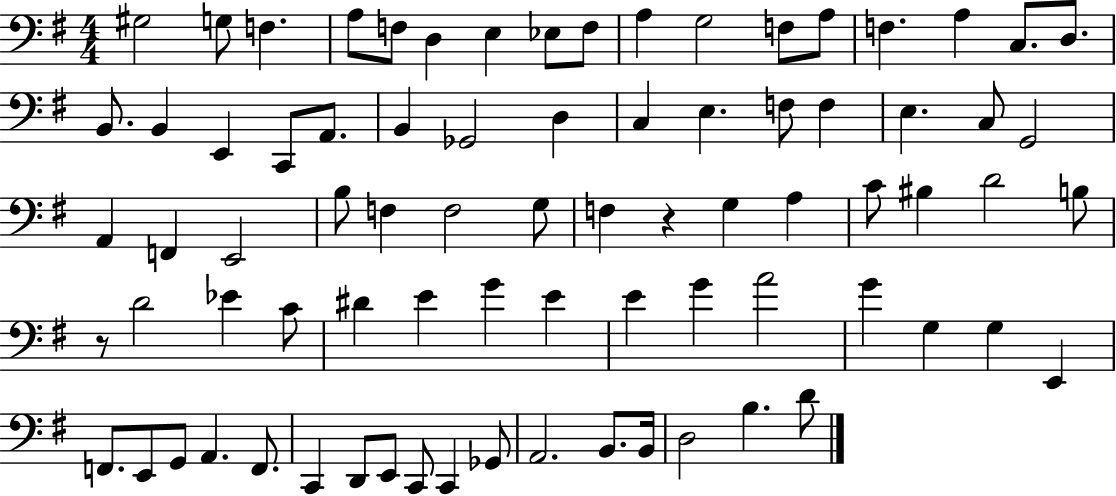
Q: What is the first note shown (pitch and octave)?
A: G#3